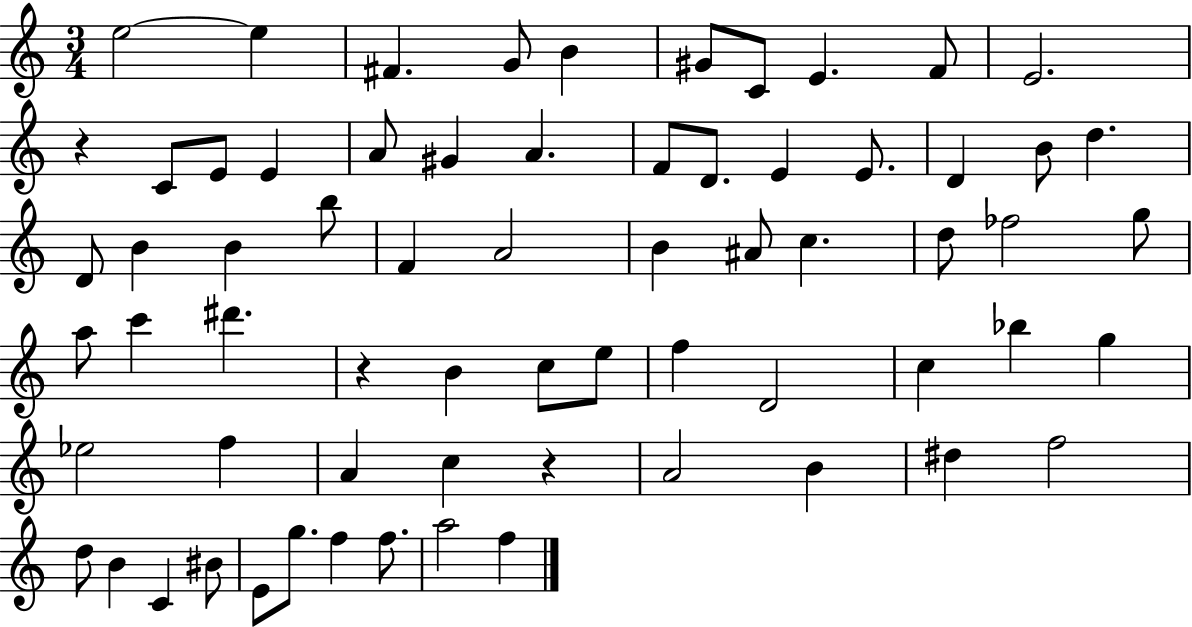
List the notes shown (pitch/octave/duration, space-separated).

E5/h E5/q F#4/q. G4/e B4/q G#4/e C4/e E4/q. F4/e E4/h. R/q C4/e E4/e E4/q A4/e G#4/q A4/q. F4/e D4/e. E4/q E4/e. D4/q B4/e D5/q. D4/e B4/q B4/q B5/e F4/q A4/h B4/q A#4/e C5/q. D5/e Fb5/h G5/e A5/e C6/q D#6/q. R/q B4/q C5/e E5/e F5/q D4/h C5/q Bb5/q G5/q Eb5/h F5/q A4/q C5/q R/q A4/h B4/q D#5/q F5/h D5/e B4/q C4/q B#4/e E4/e G5/e. F5/q F5/e. A5/h F5/q